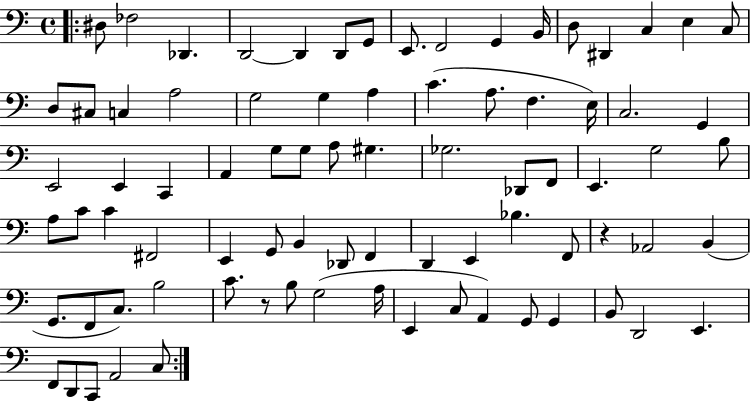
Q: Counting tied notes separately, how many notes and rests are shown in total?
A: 81